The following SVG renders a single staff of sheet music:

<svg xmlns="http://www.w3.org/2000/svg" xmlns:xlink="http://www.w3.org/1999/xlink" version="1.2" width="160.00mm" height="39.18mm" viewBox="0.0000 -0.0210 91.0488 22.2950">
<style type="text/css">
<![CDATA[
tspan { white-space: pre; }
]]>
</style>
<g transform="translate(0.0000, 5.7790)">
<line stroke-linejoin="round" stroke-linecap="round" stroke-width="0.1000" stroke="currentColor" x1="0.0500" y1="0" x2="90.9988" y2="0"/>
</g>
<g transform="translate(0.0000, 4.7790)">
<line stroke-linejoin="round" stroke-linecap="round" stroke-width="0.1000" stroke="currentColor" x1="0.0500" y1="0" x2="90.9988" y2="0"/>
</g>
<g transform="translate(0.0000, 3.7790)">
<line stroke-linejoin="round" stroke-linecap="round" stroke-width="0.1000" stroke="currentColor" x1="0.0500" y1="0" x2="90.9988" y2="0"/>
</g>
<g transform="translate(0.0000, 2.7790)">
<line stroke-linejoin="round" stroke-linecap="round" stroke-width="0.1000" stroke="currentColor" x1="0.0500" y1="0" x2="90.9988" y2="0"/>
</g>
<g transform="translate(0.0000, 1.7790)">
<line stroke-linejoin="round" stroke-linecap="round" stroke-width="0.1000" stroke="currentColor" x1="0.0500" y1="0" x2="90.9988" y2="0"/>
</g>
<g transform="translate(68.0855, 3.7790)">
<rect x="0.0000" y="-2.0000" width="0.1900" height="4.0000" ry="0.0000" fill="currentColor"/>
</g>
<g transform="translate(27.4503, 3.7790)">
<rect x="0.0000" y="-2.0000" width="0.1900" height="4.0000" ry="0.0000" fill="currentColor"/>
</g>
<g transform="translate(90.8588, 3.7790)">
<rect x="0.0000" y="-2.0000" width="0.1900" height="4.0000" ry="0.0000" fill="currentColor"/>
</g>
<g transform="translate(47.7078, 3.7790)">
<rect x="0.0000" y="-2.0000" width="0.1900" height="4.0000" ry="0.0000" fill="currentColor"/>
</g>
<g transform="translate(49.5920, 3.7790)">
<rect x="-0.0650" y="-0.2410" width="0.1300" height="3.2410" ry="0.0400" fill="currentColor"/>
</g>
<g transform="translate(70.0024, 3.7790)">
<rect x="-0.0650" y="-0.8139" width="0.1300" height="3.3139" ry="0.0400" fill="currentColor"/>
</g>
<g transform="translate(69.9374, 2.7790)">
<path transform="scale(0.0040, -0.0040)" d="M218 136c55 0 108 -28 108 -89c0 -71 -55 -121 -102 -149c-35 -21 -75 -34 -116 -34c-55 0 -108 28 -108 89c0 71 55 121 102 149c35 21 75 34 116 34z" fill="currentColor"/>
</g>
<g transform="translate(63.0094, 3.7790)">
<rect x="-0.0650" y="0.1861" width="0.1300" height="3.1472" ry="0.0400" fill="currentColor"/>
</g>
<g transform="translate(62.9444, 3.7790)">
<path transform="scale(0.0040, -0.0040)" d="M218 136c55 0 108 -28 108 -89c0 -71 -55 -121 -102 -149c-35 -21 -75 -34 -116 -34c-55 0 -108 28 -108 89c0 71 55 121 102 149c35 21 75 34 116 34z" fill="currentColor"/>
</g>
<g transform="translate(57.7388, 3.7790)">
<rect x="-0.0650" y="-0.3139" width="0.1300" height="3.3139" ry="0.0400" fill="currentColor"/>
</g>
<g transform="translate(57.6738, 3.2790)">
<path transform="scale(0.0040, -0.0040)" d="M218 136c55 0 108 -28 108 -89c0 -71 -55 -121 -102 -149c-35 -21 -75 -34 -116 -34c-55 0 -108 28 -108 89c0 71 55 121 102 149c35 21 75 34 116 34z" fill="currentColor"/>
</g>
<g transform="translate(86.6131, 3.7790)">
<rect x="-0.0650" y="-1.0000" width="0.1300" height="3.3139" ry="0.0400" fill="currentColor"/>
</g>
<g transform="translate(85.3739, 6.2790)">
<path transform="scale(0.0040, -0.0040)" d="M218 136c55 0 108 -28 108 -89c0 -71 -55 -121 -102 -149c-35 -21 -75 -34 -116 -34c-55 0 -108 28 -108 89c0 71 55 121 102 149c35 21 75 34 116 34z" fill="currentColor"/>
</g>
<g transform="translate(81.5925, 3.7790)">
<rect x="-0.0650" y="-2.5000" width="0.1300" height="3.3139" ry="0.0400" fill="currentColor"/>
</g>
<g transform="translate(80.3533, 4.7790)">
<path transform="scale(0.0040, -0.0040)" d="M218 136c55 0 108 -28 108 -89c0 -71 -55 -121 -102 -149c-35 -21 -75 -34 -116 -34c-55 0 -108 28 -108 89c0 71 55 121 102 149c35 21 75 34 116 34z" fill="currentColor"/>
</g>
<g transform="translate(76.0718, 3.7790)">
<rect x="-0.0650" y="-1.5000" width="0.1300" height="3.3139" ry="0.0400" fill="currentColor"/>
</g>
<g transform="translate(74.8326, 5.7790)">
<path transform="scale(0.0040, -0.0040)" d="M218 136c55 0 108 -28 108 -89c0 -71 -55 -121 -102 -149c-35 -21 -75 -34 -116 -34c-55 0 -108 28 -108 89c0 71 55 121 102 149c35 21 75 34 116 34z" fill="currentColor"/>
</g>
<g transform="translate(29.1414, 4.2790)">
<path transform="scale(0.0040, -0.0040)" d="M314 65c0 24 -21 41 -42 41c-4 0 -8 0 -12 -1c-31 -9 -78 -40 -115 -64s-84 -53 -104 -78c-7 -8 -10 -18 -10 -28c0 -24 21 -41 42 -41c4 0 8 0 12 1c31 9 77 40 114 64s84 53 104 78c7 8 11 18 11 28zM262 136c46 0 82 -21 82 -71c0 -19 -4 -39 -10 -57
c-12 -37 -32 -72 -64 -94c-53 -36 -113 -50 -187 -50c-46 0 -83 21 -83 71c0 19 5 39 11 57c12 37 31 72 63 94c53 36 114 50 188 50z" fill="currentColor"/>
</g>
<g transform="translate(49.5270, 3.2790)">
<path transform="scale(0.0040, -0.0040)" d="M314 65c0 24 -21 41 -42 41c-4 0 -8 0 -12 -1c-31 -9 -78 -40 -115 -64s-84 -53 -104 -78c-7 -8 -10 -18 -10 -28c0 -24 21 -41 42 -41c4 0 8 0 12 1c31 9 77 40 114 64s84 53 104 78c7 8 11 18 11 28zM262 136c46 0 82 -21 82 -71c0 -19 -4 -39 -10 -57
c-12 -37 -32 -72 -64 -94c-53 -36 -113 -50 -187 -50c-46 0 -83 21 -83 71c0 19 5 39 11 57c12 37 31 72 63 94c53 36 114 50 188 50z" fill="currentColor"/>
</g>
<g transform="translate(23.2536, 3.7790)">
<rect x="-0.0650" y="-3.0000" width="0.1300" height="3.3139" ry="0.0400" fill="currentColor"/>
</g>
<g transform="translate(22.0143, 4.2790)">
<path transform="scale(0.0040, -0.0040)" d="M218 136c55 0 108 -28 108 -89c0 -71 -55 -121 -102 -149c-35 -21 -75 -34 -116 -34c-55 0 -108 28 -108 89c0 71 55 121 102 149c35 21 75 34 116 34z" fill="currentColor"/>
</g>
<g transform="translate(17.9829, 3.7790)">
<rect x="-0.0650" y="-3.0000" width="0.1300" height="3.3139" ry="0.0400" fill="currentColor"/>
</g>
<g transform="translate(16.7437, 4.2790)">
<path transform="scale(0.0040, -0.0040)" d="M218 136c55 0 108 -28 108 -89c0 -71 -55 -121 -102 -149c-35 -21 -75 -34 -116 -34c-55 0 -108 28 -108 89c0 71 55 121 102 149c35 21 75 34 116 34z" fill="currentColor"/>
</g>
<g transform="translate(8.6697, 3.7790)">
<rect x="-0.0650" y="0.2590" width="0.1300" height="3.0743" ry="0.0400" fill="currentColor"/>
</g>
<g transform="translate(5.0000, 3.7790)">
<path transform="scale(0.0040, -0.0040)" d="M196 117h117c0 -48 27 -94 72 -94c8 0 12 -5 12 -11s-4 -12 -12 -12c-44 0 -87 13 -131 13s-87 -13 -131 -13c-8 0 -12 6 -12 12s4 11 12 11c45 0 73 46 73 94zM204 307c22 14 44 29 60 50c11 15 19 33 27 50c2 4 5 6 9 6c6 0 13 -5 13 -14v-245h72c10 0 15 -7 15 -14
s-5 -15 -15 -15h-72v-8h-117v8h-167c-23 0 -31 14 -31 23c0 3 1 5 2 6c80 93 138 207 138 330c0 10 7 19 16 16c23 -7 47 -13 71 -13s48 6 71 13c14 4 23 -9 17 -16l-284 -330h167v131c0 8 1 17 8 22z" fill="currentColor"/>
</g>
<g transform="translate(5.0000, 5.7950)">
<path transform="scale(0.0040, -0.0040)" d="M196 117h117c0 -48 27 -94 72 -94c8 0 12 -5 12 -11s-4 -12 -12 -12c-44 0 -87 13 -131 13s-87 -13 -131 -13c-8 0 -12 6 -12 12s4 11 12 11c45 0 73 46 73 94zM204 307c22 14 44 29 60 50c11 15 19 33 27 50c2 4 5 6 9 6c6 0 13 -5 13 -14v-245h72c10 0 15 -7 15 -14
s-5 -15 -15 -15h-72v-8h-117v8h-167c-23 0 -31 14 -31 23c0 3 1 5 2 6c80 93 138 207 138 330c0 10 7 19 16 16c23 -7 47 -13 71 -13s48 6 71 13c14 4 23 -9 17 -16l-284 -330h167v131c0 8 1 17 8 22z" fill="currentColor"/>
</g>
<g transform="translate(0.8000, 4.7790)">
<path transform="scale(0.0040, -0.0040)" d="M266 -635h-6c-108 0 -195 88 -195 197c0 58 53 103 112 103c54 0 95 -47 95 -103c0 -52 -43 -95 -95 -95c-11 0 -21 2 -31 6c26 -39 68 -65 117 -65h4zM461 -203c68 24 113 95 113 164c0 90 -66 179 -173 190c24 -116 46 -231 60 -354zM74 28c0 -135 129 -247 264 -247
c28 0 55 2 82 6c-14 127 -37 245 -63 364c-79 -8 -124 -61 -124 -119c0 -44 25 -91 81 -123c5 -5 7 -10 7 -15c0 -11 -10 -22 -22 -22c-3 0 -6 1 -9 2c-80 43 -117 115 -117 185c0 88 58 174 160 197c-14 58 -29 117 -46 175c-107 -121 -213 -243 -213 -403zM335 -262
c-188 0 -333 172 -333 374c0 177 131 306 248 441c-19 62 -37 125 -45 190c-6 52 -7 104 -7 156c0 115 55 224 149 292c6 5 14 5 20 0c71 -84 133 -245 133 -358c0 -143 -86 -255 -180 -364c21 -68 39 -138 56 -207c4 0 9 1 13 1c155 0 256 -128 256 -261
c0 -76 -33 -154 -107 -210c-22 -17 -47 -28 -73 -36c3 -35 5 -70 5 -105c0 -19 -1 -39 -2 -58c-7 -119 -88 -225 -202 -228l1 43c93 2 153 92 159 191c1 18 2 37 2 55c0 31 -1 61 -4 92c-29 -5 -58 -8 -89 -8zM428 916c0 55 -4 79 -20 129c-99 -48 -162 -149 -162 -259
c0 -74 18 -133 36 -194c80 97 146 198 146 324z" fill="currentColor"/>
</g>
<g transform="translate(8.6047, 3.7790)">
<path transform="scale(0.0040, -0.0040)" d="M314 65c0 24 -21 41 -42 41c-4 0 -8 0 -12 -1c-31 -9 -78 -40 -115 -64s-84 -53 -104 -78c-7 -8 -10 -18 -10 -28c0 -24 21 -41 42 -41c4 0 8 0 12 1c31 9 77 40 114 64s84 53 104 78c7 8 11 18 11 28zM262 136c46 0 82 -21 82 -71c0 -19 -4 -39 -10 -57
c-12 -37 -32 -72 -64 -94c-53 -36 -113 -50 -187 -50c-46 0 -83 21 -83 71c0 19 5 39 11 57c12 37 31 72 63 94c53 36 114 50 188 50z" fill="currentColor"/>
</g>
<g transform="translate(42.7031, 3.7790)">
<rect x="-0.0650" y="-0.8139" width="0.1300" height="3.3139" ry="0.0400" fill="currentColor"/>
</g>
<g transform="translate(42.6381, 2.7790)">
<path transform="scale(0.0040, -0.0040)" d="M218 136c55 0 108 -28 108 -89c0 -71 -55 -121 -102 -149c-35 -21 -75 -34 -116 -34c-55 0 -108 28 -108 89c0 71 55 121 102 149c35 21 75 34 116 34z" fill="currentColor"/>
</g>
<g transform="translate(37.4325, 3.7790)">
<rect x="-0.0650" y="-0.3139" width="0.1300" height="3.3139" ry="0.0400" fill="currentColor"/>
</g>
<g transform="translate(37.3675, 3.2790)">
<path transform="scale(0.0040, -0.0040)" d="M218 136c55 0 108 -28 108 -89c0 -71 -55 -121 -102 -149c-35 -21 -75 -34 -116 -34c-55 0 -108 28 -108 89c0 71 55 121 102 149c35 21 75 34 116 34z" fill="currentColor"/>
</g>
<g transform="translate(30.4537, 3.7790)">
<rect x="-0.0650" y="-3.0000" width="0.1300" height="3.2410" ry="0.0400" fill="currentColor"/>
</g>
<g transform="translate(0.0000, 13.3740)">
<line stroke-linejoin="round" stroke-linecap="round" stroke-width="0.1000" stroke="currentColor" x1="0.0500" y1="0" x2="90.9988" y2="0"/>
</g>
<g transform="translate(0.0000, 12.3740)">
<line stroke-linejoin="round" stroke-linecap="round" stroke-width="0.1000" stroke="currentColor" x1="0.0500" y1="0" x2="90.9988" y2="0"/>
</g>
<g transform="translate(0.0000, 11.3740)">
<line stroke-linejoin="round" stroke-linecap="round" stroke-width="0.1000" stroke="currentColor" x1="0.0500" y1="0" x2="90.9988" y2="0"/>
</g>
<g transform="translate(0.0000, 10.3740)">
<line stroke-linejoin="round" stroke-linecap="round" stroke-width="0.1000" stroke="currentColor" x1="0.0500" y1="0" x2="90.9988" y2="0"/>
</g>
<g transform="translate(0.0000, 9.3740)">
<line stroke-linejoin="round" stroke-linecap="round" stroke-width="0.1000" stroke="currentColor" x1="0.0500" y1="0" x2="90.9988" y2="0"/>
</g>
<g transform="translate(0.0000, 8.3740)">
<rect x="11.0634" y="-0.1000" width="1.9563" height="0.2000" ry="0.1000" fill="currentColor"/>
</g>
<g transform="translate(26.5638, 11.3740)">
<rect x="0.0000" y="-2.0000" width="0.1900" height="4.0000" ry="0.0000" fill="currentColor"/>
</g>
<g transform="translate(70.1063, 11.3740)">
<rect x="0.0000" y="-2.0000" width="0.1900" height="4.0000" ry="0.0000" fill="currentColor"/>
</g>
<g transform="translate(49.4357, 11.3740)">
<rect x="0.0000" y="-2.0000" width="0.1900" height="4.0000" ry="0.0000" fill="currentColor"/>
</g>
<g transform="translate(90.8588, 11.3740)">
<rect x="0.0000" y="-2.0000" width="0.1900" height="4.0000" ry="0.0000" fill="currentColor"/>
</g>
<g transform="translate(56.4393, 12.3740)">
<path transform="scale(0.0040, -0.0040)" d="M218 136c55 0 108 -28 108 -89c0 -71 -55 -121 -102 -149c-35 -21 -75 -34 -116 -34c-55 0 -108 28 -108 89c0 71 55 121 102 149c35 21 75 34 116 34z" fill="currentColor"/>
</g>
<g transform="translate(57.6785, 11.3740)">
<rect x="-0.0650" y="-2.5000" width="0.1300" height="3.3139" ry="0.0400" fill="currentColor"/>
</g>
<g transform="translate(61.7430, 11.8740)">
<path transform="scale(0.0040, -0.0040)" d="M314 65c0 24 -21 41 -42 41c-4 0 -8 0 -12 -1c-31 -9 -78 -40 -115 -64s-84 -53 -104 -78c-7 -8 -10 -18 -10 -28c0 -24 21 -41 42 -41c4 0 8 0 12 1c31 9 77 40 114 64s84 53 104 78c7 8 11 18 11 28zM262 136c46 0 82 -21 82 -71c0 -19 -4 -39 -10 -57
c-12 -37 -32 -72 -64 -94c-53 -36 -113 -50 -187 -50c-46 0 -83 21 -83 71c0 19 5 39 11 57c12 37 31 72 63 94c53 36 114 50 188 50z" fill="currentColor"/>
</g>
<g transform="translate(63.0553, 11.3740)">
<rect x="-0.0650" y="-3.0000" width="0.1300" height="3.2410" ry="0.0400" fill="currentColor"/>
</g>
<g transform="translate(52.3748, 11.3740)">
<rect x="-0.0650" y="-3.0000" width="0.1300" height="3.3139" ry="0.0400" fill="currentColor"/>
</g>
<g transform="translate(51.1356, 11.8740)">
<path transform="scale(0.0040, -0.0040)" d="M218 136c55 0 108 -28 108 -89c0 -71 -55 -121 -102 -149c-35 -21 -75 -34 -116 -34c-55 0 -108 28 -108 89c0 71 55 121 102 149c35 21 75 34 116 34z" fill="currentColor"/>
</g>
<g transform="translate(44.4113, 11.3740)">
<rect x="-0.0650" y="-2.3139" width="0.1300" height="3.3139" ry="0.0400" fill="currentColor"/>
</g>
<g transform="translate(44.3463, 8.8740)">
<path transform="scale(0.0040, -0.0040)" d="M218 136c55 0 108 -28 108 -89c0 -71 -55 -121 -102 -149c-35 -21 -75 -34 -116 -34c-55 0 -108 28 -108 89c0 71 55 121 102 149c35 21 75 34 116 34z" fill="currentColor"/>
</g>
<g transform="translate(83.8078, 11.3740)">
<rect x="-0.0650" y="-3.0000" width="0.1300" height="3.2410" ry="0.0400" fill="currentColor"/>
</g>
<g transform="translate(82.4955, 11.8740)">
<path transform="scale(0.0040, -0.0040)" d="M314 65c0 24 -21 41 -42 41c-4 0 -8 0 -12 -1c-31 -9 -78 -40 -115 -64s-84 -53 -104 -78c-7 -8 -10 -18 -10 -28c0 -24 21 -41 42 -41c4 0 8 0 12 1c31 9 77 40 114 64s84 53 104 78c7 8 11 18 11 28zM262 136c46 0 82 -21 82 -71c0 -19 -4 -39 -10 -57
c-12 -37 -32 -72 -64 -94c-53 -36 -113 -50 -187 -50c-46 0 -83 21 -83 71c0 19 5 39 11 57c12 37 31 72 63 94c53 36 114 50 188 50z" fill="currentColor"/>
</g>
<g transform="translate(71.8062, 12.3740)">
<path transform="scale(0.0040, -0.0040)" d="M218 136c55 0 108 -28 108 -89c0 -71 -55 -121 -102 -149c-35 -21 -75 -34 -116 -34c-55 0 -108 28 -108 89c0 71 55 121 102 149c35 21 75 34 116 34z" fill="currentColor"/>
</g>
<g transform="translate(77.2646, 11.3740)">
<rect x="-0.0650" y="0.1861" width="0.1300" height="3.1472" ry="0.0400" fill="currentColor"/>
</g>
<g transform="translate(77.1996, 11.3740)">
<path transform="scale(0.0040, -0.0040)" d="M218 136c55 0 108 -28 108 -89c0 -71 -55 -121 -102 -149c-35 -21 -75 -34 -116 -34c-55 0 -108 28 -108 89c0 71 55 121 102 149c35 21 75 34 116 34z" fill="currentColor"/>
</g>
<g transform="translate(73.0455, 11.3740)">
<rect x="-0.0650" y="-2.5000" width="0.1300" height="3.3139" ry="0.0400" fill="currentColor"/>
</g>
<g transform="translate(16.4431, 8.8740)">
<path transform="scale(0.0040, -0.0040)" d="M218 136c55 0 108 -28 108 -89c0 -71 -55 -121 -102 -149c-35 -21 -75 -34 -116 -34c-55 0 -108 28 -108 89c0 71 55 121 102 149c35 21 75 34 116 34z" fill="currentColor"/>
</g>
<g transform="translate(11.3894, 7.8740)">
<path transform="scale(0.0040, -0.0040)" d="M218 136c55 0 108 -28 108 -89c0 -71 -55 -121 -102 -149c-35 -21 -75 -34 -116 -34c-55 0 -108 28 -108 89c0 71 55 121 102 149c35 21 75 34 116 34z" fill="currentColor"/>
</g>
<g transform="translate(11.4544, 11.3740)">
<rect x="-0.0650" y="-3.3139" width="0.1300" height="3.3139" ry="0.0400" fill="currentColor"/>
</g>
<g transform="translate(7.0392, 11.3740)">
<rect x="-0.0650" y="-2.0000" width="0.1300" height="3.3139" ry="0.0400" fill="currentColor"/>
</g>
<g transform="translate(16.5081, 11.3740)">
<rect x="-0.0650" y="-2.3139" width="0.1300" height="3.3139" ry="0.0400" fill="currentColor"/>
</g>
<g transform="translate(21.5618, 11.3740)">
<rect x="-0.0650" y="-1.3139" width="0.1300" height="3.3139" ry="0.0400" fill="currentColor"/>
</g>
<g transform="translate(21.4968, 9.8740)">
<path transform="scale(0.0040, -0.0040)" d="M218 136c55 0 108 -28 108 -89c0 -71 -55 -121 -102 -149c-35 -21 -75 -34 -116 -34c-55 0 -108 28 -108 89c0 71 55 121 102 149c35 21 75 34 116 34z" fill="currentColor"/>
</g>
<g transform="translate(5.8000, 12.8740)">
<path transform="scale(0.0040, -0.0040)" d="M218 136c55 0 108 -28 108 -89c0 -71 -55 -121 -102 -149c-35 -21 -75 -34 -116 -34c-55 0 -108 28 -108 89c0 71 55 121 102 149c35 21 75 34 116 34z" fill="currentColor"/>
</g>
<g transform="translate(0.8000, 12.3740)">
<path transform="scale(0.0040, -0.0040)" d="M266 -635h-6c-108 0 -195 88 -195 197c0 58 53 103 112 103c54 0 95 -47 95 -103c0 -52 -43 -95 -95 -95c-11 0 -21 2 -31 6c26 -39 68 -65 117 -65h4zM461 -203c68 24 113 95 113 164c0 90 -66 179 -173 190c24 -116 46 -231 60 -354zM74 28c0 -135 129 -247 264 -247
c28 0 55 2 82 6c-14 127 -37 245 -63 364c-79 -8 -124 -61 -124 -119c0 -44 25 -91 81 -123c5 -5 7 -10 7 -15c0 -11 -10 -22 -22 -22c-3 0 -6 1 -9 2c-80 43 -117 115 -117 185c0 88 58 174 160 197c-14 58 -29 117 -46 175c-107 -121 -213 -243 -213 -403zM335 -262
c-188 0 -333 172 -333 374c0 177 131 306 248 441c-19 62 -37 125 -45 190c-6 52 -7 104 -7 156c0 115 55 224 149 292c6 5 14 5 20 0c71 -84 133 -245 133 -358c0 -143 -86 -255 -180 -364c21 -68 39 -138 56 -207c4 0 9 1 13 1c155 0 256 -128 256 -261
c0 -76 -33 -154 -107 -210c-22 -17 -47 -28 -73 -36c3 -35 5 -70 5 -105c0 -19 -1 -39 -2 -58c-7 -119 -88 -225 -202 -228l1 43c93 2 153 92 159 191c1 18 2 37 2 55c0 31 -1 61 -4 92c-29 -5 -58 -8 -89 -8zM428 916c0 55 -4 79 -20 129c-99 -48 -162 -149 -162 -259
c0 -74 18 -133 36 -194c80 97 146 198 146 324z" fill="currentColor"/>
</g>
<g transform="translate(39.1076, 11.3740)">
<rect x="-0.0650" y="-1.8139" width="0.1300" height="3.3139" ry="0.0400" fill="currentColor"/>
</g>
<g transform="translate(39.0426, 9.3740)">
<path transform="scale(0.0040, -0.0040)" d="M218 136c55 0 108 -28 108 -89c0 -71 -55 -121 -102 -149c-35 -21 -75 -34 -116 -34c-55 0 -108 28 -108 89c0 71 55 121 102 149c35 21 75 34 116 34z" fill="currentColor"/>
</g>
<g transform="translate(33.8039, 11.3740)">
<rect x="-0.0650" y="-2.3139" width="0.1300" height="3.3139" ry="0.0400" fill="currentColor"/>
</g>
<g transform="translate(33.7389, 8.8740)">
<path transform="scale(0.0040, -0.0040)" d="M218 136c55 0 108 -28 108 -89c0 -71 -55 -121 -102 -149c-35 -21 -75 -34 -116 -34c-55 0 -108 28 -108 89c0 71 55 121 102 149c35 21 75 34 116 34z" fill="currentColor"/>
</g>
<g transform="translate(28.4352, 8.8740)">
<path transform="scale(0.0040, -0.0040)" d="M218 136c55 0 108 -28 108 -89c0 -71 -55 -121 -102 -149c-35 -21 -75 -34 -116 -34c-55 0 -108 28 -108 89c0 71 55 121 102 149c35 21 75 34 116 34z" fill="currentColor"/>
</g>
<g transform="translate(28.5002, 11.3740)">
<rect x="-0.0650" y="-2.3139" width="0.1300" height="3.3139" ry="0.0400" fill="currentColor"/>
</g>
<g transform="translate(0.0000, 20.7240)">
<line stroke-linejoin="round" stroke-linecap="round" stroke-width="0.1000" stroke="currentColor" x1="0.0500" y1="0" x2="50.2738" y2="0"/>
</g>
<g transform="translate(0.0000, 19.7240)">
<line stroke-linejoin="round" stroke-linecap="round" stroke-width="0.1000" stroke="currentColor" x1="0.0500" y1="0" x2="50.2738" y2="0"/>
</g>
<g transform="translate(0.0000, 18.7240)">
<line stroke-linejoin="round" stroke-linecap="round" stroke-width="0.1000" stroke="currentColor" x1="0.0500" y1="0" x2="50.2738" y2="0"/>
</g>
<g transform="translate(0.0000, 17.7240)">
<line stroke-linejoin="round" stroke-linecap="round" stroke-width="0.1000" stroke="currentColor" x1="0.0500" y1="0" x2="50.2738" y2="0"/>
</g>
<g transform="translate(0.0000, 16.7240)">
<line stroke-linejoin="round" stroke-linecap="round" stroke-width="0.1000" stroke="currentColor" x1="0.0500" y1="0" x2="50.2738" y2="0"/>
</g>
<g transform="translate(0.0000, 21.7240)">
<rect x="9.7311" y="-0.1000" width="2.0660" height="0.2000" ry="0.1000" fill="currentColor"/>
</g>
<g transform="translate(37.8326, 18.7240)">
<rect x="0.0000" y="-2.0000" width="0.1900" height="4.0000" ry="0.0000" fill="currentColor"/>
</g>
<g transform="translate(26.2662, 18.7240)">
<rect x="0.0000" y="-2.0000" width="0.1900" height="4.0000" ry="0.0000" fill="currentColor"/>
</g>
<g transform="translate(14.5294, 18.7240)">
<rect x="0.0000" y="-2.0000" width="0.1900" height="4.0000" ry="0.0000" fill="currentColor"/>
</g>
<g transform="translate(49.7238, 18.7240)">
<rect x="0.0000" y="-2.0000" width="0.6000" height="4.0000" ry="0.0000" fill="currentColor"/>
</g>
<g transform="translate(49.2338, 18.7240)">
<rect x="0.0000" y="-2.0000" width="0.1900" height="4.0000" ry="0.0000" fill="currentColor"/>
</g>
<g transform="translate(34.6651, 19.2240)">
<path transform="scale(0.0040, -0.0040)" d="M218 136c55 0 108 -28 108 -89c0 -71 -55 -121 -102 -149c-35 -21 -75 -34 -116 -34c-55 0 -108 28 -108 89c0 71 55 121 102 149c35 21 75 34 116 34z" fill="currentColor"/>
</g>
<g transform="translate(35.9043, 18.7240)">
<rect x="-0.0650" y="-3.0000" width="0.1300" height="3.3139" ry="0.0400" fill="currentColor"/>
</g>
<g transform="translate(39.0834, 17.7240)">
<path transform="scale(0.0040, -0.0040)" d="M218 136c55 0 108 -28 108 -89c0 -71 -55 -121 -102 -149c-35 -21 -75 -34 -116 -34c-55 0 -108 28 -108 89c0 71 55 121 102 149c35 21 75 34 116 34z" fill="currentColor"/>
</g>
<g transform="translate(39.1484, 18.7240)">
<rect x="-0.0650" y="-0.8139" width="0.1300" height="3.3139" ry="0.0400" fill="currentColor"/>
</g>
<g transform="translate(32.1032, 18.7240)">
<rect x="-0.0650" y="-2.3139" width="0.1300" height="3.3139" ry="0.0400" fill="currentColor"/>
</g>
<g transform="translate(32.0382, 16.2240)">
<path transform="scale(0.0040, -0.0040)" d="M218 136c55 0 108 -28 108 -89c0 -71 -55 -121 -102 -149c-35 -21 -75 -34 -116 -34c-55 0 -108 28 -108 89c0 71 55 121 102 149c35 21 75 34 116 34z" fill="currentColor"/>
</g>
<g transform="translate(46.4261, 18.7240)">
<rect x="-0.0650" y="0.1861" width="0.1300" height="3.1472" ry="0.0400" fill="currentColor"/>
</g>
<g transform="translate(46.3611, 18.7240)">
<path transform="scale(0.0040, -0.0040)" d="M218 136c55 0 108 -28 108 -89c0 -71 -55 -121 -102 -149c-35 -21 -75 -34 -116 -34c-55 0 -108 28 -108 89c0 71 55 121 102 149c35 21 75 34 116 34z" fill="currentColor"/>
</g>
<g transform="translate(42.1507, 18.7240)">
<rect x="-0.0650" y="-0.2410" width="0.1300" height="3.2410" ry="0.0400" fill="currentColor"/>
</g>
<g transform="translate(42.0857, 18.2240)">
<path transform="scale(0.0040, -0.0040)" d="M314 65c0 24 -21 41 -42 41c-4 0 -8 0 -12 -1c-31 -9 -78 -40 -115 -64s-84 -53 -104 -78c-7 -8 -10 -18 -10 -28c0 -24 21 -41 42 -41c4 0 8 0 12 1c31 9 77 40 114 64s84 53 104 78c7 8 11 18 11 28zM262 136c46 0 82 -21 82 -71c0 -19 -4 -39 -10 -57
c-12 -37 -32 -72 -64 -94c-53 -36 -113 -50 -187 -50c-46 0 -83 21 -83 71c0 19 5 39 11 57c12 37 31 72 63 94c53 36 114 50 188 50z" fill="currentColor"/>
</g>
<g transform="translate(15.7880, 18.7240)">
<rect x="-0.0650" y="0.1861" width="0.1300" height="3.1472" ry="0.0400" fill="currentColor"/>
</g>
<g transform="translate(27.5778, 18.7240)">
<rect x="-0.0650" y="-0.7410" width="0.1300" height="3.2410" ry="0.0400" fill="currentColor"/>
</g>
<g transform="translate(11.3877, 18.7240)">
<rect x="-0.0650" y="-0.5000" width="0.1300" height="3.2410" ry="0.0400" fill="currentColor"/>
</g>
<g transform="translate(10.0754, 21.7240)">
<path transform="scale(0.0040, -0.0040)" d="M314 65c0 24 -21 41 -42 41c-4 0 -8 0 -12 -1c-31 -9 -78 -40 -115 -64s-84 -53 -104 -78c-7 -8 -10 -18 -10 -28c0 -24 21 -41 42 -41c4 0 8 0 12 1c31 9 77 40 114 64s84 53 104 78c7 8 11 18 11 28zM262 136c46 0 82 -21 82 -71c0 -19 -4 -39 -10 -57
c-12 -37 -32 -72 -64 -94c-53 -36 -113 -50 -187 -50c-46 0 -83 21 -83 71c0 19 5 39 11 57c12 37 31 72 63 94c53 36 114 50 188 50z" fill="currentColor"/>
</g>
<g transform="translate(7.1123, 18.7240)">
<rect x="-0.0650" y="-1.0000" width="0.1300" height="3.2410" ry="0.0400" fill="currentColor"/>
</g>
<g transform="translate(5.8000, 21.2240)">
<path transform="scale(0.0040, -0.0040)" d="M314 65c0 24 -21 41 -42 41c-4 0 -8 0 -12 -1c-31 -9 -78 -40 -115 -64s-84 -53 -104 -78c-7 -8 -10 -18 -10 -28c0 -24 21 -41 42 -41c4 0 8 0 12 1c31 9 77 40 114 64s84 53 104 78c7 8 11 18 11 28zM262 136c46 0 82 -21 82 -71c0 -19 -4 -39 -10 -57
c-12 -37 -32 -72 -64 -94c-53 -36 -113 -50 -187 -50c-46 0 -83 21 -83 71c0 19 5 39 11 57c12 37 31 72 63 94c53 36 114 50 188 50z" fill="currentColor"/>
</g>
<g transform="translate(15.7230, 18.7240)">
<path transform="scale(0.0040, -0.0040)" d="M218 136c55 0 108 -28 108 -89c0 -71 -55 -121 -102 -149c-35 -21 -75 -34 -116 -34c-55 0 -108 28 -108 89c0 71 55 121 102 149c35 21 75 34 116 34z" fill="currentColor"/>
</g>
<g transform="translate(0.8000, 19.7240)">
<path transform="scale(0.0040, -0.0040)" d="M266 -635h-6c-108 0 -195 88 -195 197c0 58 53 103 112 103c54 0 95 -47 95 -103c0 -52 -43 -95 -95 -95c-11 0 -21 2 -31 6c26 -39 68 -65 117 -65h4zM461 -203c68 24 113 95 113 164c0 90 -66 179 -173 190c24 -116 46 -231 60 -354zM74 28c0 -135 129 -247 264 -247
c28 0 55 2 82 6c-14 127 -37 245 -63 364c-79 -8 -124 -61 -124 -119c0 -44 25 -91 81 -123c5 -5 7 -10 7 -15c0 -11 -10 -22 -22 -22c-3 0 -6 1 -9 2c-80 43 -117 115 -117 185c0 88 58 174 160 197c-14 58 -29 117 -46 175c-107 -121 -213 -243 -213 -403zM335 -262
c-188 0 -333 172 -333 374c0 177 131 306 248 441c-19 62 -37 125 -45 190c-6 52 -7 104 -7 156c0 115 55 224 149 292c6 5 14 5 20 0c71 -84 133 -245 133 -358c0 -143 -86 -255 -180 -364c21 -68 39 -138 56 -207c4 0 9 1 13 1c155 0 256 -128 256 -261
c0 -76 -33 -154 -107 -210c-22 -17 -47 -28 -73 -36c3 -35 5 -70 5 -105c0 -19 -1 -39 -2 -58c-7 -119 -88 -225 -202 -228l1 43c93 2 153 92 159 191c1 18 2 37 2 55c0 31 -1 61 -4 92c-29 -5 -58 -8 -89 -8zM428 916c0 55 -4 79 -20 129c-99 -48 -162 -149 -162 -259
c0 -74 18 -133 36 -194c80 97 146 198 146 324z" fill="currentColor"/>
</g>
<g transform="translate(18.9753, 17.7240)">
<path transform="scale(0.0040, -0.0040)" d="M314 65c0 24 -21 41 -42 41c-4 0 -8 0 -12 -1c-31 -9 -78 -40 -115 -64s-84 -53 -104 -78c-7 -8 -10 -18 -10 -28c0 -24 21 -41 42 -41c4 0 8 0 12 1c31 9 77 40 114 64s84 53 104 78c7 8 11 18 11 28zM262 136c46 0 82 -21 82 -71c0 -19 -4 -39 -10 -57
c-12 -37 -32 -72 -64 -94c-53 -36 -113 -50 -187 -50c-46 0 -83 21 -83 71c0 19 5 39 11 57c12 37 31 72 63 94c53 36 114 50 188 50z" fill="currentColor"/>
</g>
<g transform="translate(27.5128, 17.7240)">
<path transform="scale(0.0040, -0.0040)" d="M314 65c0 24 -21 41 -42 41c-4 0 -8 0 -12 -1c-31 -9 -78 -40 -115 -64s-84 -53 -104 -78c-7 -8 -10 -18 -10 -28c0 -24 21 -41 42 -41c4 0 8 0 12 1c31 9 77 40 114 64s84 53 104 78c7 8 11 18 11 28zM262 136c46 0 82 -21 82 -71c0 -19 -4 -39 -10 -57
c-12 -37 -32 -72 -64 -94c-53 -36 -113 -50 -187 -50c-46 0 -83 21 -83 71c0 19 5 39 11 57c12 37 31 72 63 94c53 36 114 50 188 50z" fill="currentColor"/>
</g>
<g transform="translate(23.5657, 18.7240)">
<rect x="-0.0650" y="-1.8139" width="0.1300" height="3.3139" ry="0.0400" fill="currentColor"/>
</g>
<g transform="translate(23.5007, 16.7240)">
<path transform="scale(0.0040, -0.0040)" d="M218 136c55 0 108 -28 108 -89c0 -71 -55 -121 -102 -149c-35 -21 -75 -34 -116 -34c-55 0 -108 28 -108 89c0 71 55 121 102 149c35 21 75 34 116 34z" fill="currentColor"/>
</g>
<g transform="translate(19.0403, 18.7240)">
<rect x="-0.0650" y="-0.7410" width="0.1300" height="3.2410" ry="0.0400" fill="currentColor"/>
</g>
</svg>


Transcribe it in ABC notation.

X:1
T:
M:4/4
L:1/8
K:C
B4 A2 A2 | A4 c2 d2 | c4 c2 B2 | d2 E2 G2 D2 |
F2 b2 g2 e2 | g2 g2 f2 g2 | A2 G2 A4 | G2 B2 A4 |
D4 C4 | B2 d4 f2 | d4 g2 A2 | d2 c4 B2 |]